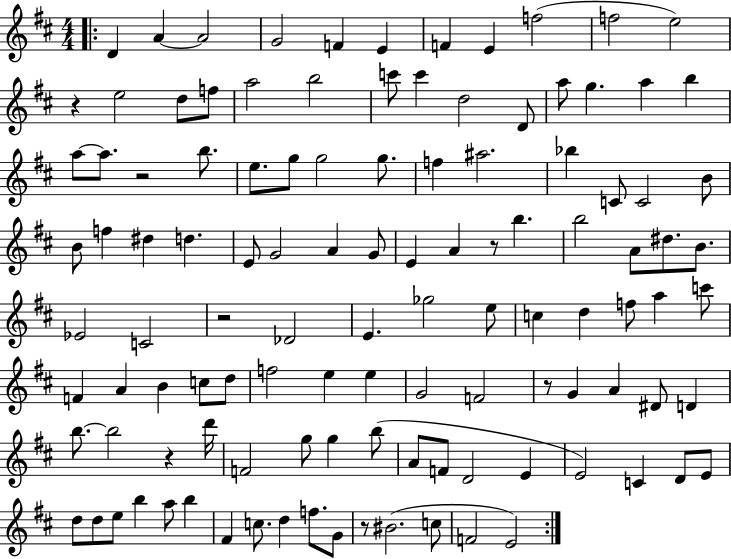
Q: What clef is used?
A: treble